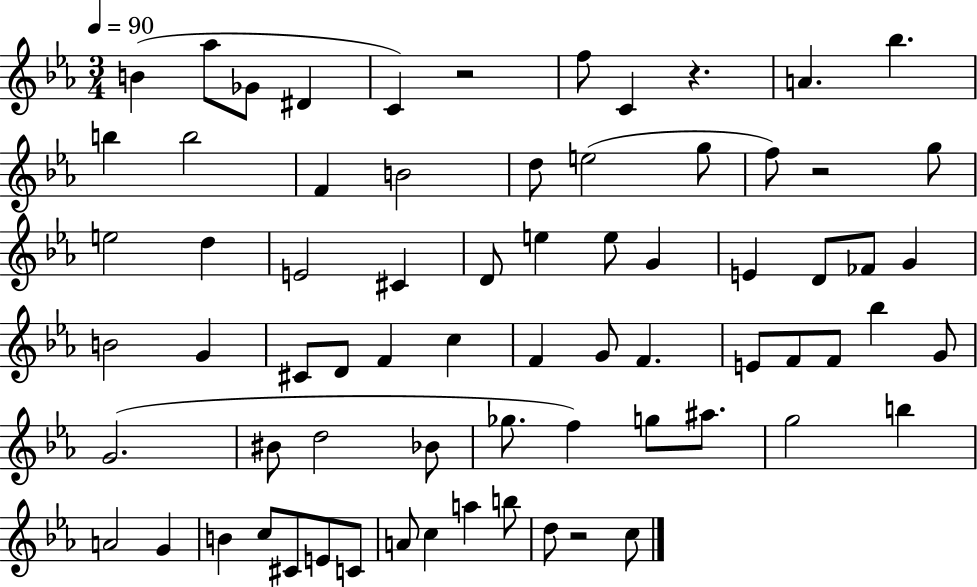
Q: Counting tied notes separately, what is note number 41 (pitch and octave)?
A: F4